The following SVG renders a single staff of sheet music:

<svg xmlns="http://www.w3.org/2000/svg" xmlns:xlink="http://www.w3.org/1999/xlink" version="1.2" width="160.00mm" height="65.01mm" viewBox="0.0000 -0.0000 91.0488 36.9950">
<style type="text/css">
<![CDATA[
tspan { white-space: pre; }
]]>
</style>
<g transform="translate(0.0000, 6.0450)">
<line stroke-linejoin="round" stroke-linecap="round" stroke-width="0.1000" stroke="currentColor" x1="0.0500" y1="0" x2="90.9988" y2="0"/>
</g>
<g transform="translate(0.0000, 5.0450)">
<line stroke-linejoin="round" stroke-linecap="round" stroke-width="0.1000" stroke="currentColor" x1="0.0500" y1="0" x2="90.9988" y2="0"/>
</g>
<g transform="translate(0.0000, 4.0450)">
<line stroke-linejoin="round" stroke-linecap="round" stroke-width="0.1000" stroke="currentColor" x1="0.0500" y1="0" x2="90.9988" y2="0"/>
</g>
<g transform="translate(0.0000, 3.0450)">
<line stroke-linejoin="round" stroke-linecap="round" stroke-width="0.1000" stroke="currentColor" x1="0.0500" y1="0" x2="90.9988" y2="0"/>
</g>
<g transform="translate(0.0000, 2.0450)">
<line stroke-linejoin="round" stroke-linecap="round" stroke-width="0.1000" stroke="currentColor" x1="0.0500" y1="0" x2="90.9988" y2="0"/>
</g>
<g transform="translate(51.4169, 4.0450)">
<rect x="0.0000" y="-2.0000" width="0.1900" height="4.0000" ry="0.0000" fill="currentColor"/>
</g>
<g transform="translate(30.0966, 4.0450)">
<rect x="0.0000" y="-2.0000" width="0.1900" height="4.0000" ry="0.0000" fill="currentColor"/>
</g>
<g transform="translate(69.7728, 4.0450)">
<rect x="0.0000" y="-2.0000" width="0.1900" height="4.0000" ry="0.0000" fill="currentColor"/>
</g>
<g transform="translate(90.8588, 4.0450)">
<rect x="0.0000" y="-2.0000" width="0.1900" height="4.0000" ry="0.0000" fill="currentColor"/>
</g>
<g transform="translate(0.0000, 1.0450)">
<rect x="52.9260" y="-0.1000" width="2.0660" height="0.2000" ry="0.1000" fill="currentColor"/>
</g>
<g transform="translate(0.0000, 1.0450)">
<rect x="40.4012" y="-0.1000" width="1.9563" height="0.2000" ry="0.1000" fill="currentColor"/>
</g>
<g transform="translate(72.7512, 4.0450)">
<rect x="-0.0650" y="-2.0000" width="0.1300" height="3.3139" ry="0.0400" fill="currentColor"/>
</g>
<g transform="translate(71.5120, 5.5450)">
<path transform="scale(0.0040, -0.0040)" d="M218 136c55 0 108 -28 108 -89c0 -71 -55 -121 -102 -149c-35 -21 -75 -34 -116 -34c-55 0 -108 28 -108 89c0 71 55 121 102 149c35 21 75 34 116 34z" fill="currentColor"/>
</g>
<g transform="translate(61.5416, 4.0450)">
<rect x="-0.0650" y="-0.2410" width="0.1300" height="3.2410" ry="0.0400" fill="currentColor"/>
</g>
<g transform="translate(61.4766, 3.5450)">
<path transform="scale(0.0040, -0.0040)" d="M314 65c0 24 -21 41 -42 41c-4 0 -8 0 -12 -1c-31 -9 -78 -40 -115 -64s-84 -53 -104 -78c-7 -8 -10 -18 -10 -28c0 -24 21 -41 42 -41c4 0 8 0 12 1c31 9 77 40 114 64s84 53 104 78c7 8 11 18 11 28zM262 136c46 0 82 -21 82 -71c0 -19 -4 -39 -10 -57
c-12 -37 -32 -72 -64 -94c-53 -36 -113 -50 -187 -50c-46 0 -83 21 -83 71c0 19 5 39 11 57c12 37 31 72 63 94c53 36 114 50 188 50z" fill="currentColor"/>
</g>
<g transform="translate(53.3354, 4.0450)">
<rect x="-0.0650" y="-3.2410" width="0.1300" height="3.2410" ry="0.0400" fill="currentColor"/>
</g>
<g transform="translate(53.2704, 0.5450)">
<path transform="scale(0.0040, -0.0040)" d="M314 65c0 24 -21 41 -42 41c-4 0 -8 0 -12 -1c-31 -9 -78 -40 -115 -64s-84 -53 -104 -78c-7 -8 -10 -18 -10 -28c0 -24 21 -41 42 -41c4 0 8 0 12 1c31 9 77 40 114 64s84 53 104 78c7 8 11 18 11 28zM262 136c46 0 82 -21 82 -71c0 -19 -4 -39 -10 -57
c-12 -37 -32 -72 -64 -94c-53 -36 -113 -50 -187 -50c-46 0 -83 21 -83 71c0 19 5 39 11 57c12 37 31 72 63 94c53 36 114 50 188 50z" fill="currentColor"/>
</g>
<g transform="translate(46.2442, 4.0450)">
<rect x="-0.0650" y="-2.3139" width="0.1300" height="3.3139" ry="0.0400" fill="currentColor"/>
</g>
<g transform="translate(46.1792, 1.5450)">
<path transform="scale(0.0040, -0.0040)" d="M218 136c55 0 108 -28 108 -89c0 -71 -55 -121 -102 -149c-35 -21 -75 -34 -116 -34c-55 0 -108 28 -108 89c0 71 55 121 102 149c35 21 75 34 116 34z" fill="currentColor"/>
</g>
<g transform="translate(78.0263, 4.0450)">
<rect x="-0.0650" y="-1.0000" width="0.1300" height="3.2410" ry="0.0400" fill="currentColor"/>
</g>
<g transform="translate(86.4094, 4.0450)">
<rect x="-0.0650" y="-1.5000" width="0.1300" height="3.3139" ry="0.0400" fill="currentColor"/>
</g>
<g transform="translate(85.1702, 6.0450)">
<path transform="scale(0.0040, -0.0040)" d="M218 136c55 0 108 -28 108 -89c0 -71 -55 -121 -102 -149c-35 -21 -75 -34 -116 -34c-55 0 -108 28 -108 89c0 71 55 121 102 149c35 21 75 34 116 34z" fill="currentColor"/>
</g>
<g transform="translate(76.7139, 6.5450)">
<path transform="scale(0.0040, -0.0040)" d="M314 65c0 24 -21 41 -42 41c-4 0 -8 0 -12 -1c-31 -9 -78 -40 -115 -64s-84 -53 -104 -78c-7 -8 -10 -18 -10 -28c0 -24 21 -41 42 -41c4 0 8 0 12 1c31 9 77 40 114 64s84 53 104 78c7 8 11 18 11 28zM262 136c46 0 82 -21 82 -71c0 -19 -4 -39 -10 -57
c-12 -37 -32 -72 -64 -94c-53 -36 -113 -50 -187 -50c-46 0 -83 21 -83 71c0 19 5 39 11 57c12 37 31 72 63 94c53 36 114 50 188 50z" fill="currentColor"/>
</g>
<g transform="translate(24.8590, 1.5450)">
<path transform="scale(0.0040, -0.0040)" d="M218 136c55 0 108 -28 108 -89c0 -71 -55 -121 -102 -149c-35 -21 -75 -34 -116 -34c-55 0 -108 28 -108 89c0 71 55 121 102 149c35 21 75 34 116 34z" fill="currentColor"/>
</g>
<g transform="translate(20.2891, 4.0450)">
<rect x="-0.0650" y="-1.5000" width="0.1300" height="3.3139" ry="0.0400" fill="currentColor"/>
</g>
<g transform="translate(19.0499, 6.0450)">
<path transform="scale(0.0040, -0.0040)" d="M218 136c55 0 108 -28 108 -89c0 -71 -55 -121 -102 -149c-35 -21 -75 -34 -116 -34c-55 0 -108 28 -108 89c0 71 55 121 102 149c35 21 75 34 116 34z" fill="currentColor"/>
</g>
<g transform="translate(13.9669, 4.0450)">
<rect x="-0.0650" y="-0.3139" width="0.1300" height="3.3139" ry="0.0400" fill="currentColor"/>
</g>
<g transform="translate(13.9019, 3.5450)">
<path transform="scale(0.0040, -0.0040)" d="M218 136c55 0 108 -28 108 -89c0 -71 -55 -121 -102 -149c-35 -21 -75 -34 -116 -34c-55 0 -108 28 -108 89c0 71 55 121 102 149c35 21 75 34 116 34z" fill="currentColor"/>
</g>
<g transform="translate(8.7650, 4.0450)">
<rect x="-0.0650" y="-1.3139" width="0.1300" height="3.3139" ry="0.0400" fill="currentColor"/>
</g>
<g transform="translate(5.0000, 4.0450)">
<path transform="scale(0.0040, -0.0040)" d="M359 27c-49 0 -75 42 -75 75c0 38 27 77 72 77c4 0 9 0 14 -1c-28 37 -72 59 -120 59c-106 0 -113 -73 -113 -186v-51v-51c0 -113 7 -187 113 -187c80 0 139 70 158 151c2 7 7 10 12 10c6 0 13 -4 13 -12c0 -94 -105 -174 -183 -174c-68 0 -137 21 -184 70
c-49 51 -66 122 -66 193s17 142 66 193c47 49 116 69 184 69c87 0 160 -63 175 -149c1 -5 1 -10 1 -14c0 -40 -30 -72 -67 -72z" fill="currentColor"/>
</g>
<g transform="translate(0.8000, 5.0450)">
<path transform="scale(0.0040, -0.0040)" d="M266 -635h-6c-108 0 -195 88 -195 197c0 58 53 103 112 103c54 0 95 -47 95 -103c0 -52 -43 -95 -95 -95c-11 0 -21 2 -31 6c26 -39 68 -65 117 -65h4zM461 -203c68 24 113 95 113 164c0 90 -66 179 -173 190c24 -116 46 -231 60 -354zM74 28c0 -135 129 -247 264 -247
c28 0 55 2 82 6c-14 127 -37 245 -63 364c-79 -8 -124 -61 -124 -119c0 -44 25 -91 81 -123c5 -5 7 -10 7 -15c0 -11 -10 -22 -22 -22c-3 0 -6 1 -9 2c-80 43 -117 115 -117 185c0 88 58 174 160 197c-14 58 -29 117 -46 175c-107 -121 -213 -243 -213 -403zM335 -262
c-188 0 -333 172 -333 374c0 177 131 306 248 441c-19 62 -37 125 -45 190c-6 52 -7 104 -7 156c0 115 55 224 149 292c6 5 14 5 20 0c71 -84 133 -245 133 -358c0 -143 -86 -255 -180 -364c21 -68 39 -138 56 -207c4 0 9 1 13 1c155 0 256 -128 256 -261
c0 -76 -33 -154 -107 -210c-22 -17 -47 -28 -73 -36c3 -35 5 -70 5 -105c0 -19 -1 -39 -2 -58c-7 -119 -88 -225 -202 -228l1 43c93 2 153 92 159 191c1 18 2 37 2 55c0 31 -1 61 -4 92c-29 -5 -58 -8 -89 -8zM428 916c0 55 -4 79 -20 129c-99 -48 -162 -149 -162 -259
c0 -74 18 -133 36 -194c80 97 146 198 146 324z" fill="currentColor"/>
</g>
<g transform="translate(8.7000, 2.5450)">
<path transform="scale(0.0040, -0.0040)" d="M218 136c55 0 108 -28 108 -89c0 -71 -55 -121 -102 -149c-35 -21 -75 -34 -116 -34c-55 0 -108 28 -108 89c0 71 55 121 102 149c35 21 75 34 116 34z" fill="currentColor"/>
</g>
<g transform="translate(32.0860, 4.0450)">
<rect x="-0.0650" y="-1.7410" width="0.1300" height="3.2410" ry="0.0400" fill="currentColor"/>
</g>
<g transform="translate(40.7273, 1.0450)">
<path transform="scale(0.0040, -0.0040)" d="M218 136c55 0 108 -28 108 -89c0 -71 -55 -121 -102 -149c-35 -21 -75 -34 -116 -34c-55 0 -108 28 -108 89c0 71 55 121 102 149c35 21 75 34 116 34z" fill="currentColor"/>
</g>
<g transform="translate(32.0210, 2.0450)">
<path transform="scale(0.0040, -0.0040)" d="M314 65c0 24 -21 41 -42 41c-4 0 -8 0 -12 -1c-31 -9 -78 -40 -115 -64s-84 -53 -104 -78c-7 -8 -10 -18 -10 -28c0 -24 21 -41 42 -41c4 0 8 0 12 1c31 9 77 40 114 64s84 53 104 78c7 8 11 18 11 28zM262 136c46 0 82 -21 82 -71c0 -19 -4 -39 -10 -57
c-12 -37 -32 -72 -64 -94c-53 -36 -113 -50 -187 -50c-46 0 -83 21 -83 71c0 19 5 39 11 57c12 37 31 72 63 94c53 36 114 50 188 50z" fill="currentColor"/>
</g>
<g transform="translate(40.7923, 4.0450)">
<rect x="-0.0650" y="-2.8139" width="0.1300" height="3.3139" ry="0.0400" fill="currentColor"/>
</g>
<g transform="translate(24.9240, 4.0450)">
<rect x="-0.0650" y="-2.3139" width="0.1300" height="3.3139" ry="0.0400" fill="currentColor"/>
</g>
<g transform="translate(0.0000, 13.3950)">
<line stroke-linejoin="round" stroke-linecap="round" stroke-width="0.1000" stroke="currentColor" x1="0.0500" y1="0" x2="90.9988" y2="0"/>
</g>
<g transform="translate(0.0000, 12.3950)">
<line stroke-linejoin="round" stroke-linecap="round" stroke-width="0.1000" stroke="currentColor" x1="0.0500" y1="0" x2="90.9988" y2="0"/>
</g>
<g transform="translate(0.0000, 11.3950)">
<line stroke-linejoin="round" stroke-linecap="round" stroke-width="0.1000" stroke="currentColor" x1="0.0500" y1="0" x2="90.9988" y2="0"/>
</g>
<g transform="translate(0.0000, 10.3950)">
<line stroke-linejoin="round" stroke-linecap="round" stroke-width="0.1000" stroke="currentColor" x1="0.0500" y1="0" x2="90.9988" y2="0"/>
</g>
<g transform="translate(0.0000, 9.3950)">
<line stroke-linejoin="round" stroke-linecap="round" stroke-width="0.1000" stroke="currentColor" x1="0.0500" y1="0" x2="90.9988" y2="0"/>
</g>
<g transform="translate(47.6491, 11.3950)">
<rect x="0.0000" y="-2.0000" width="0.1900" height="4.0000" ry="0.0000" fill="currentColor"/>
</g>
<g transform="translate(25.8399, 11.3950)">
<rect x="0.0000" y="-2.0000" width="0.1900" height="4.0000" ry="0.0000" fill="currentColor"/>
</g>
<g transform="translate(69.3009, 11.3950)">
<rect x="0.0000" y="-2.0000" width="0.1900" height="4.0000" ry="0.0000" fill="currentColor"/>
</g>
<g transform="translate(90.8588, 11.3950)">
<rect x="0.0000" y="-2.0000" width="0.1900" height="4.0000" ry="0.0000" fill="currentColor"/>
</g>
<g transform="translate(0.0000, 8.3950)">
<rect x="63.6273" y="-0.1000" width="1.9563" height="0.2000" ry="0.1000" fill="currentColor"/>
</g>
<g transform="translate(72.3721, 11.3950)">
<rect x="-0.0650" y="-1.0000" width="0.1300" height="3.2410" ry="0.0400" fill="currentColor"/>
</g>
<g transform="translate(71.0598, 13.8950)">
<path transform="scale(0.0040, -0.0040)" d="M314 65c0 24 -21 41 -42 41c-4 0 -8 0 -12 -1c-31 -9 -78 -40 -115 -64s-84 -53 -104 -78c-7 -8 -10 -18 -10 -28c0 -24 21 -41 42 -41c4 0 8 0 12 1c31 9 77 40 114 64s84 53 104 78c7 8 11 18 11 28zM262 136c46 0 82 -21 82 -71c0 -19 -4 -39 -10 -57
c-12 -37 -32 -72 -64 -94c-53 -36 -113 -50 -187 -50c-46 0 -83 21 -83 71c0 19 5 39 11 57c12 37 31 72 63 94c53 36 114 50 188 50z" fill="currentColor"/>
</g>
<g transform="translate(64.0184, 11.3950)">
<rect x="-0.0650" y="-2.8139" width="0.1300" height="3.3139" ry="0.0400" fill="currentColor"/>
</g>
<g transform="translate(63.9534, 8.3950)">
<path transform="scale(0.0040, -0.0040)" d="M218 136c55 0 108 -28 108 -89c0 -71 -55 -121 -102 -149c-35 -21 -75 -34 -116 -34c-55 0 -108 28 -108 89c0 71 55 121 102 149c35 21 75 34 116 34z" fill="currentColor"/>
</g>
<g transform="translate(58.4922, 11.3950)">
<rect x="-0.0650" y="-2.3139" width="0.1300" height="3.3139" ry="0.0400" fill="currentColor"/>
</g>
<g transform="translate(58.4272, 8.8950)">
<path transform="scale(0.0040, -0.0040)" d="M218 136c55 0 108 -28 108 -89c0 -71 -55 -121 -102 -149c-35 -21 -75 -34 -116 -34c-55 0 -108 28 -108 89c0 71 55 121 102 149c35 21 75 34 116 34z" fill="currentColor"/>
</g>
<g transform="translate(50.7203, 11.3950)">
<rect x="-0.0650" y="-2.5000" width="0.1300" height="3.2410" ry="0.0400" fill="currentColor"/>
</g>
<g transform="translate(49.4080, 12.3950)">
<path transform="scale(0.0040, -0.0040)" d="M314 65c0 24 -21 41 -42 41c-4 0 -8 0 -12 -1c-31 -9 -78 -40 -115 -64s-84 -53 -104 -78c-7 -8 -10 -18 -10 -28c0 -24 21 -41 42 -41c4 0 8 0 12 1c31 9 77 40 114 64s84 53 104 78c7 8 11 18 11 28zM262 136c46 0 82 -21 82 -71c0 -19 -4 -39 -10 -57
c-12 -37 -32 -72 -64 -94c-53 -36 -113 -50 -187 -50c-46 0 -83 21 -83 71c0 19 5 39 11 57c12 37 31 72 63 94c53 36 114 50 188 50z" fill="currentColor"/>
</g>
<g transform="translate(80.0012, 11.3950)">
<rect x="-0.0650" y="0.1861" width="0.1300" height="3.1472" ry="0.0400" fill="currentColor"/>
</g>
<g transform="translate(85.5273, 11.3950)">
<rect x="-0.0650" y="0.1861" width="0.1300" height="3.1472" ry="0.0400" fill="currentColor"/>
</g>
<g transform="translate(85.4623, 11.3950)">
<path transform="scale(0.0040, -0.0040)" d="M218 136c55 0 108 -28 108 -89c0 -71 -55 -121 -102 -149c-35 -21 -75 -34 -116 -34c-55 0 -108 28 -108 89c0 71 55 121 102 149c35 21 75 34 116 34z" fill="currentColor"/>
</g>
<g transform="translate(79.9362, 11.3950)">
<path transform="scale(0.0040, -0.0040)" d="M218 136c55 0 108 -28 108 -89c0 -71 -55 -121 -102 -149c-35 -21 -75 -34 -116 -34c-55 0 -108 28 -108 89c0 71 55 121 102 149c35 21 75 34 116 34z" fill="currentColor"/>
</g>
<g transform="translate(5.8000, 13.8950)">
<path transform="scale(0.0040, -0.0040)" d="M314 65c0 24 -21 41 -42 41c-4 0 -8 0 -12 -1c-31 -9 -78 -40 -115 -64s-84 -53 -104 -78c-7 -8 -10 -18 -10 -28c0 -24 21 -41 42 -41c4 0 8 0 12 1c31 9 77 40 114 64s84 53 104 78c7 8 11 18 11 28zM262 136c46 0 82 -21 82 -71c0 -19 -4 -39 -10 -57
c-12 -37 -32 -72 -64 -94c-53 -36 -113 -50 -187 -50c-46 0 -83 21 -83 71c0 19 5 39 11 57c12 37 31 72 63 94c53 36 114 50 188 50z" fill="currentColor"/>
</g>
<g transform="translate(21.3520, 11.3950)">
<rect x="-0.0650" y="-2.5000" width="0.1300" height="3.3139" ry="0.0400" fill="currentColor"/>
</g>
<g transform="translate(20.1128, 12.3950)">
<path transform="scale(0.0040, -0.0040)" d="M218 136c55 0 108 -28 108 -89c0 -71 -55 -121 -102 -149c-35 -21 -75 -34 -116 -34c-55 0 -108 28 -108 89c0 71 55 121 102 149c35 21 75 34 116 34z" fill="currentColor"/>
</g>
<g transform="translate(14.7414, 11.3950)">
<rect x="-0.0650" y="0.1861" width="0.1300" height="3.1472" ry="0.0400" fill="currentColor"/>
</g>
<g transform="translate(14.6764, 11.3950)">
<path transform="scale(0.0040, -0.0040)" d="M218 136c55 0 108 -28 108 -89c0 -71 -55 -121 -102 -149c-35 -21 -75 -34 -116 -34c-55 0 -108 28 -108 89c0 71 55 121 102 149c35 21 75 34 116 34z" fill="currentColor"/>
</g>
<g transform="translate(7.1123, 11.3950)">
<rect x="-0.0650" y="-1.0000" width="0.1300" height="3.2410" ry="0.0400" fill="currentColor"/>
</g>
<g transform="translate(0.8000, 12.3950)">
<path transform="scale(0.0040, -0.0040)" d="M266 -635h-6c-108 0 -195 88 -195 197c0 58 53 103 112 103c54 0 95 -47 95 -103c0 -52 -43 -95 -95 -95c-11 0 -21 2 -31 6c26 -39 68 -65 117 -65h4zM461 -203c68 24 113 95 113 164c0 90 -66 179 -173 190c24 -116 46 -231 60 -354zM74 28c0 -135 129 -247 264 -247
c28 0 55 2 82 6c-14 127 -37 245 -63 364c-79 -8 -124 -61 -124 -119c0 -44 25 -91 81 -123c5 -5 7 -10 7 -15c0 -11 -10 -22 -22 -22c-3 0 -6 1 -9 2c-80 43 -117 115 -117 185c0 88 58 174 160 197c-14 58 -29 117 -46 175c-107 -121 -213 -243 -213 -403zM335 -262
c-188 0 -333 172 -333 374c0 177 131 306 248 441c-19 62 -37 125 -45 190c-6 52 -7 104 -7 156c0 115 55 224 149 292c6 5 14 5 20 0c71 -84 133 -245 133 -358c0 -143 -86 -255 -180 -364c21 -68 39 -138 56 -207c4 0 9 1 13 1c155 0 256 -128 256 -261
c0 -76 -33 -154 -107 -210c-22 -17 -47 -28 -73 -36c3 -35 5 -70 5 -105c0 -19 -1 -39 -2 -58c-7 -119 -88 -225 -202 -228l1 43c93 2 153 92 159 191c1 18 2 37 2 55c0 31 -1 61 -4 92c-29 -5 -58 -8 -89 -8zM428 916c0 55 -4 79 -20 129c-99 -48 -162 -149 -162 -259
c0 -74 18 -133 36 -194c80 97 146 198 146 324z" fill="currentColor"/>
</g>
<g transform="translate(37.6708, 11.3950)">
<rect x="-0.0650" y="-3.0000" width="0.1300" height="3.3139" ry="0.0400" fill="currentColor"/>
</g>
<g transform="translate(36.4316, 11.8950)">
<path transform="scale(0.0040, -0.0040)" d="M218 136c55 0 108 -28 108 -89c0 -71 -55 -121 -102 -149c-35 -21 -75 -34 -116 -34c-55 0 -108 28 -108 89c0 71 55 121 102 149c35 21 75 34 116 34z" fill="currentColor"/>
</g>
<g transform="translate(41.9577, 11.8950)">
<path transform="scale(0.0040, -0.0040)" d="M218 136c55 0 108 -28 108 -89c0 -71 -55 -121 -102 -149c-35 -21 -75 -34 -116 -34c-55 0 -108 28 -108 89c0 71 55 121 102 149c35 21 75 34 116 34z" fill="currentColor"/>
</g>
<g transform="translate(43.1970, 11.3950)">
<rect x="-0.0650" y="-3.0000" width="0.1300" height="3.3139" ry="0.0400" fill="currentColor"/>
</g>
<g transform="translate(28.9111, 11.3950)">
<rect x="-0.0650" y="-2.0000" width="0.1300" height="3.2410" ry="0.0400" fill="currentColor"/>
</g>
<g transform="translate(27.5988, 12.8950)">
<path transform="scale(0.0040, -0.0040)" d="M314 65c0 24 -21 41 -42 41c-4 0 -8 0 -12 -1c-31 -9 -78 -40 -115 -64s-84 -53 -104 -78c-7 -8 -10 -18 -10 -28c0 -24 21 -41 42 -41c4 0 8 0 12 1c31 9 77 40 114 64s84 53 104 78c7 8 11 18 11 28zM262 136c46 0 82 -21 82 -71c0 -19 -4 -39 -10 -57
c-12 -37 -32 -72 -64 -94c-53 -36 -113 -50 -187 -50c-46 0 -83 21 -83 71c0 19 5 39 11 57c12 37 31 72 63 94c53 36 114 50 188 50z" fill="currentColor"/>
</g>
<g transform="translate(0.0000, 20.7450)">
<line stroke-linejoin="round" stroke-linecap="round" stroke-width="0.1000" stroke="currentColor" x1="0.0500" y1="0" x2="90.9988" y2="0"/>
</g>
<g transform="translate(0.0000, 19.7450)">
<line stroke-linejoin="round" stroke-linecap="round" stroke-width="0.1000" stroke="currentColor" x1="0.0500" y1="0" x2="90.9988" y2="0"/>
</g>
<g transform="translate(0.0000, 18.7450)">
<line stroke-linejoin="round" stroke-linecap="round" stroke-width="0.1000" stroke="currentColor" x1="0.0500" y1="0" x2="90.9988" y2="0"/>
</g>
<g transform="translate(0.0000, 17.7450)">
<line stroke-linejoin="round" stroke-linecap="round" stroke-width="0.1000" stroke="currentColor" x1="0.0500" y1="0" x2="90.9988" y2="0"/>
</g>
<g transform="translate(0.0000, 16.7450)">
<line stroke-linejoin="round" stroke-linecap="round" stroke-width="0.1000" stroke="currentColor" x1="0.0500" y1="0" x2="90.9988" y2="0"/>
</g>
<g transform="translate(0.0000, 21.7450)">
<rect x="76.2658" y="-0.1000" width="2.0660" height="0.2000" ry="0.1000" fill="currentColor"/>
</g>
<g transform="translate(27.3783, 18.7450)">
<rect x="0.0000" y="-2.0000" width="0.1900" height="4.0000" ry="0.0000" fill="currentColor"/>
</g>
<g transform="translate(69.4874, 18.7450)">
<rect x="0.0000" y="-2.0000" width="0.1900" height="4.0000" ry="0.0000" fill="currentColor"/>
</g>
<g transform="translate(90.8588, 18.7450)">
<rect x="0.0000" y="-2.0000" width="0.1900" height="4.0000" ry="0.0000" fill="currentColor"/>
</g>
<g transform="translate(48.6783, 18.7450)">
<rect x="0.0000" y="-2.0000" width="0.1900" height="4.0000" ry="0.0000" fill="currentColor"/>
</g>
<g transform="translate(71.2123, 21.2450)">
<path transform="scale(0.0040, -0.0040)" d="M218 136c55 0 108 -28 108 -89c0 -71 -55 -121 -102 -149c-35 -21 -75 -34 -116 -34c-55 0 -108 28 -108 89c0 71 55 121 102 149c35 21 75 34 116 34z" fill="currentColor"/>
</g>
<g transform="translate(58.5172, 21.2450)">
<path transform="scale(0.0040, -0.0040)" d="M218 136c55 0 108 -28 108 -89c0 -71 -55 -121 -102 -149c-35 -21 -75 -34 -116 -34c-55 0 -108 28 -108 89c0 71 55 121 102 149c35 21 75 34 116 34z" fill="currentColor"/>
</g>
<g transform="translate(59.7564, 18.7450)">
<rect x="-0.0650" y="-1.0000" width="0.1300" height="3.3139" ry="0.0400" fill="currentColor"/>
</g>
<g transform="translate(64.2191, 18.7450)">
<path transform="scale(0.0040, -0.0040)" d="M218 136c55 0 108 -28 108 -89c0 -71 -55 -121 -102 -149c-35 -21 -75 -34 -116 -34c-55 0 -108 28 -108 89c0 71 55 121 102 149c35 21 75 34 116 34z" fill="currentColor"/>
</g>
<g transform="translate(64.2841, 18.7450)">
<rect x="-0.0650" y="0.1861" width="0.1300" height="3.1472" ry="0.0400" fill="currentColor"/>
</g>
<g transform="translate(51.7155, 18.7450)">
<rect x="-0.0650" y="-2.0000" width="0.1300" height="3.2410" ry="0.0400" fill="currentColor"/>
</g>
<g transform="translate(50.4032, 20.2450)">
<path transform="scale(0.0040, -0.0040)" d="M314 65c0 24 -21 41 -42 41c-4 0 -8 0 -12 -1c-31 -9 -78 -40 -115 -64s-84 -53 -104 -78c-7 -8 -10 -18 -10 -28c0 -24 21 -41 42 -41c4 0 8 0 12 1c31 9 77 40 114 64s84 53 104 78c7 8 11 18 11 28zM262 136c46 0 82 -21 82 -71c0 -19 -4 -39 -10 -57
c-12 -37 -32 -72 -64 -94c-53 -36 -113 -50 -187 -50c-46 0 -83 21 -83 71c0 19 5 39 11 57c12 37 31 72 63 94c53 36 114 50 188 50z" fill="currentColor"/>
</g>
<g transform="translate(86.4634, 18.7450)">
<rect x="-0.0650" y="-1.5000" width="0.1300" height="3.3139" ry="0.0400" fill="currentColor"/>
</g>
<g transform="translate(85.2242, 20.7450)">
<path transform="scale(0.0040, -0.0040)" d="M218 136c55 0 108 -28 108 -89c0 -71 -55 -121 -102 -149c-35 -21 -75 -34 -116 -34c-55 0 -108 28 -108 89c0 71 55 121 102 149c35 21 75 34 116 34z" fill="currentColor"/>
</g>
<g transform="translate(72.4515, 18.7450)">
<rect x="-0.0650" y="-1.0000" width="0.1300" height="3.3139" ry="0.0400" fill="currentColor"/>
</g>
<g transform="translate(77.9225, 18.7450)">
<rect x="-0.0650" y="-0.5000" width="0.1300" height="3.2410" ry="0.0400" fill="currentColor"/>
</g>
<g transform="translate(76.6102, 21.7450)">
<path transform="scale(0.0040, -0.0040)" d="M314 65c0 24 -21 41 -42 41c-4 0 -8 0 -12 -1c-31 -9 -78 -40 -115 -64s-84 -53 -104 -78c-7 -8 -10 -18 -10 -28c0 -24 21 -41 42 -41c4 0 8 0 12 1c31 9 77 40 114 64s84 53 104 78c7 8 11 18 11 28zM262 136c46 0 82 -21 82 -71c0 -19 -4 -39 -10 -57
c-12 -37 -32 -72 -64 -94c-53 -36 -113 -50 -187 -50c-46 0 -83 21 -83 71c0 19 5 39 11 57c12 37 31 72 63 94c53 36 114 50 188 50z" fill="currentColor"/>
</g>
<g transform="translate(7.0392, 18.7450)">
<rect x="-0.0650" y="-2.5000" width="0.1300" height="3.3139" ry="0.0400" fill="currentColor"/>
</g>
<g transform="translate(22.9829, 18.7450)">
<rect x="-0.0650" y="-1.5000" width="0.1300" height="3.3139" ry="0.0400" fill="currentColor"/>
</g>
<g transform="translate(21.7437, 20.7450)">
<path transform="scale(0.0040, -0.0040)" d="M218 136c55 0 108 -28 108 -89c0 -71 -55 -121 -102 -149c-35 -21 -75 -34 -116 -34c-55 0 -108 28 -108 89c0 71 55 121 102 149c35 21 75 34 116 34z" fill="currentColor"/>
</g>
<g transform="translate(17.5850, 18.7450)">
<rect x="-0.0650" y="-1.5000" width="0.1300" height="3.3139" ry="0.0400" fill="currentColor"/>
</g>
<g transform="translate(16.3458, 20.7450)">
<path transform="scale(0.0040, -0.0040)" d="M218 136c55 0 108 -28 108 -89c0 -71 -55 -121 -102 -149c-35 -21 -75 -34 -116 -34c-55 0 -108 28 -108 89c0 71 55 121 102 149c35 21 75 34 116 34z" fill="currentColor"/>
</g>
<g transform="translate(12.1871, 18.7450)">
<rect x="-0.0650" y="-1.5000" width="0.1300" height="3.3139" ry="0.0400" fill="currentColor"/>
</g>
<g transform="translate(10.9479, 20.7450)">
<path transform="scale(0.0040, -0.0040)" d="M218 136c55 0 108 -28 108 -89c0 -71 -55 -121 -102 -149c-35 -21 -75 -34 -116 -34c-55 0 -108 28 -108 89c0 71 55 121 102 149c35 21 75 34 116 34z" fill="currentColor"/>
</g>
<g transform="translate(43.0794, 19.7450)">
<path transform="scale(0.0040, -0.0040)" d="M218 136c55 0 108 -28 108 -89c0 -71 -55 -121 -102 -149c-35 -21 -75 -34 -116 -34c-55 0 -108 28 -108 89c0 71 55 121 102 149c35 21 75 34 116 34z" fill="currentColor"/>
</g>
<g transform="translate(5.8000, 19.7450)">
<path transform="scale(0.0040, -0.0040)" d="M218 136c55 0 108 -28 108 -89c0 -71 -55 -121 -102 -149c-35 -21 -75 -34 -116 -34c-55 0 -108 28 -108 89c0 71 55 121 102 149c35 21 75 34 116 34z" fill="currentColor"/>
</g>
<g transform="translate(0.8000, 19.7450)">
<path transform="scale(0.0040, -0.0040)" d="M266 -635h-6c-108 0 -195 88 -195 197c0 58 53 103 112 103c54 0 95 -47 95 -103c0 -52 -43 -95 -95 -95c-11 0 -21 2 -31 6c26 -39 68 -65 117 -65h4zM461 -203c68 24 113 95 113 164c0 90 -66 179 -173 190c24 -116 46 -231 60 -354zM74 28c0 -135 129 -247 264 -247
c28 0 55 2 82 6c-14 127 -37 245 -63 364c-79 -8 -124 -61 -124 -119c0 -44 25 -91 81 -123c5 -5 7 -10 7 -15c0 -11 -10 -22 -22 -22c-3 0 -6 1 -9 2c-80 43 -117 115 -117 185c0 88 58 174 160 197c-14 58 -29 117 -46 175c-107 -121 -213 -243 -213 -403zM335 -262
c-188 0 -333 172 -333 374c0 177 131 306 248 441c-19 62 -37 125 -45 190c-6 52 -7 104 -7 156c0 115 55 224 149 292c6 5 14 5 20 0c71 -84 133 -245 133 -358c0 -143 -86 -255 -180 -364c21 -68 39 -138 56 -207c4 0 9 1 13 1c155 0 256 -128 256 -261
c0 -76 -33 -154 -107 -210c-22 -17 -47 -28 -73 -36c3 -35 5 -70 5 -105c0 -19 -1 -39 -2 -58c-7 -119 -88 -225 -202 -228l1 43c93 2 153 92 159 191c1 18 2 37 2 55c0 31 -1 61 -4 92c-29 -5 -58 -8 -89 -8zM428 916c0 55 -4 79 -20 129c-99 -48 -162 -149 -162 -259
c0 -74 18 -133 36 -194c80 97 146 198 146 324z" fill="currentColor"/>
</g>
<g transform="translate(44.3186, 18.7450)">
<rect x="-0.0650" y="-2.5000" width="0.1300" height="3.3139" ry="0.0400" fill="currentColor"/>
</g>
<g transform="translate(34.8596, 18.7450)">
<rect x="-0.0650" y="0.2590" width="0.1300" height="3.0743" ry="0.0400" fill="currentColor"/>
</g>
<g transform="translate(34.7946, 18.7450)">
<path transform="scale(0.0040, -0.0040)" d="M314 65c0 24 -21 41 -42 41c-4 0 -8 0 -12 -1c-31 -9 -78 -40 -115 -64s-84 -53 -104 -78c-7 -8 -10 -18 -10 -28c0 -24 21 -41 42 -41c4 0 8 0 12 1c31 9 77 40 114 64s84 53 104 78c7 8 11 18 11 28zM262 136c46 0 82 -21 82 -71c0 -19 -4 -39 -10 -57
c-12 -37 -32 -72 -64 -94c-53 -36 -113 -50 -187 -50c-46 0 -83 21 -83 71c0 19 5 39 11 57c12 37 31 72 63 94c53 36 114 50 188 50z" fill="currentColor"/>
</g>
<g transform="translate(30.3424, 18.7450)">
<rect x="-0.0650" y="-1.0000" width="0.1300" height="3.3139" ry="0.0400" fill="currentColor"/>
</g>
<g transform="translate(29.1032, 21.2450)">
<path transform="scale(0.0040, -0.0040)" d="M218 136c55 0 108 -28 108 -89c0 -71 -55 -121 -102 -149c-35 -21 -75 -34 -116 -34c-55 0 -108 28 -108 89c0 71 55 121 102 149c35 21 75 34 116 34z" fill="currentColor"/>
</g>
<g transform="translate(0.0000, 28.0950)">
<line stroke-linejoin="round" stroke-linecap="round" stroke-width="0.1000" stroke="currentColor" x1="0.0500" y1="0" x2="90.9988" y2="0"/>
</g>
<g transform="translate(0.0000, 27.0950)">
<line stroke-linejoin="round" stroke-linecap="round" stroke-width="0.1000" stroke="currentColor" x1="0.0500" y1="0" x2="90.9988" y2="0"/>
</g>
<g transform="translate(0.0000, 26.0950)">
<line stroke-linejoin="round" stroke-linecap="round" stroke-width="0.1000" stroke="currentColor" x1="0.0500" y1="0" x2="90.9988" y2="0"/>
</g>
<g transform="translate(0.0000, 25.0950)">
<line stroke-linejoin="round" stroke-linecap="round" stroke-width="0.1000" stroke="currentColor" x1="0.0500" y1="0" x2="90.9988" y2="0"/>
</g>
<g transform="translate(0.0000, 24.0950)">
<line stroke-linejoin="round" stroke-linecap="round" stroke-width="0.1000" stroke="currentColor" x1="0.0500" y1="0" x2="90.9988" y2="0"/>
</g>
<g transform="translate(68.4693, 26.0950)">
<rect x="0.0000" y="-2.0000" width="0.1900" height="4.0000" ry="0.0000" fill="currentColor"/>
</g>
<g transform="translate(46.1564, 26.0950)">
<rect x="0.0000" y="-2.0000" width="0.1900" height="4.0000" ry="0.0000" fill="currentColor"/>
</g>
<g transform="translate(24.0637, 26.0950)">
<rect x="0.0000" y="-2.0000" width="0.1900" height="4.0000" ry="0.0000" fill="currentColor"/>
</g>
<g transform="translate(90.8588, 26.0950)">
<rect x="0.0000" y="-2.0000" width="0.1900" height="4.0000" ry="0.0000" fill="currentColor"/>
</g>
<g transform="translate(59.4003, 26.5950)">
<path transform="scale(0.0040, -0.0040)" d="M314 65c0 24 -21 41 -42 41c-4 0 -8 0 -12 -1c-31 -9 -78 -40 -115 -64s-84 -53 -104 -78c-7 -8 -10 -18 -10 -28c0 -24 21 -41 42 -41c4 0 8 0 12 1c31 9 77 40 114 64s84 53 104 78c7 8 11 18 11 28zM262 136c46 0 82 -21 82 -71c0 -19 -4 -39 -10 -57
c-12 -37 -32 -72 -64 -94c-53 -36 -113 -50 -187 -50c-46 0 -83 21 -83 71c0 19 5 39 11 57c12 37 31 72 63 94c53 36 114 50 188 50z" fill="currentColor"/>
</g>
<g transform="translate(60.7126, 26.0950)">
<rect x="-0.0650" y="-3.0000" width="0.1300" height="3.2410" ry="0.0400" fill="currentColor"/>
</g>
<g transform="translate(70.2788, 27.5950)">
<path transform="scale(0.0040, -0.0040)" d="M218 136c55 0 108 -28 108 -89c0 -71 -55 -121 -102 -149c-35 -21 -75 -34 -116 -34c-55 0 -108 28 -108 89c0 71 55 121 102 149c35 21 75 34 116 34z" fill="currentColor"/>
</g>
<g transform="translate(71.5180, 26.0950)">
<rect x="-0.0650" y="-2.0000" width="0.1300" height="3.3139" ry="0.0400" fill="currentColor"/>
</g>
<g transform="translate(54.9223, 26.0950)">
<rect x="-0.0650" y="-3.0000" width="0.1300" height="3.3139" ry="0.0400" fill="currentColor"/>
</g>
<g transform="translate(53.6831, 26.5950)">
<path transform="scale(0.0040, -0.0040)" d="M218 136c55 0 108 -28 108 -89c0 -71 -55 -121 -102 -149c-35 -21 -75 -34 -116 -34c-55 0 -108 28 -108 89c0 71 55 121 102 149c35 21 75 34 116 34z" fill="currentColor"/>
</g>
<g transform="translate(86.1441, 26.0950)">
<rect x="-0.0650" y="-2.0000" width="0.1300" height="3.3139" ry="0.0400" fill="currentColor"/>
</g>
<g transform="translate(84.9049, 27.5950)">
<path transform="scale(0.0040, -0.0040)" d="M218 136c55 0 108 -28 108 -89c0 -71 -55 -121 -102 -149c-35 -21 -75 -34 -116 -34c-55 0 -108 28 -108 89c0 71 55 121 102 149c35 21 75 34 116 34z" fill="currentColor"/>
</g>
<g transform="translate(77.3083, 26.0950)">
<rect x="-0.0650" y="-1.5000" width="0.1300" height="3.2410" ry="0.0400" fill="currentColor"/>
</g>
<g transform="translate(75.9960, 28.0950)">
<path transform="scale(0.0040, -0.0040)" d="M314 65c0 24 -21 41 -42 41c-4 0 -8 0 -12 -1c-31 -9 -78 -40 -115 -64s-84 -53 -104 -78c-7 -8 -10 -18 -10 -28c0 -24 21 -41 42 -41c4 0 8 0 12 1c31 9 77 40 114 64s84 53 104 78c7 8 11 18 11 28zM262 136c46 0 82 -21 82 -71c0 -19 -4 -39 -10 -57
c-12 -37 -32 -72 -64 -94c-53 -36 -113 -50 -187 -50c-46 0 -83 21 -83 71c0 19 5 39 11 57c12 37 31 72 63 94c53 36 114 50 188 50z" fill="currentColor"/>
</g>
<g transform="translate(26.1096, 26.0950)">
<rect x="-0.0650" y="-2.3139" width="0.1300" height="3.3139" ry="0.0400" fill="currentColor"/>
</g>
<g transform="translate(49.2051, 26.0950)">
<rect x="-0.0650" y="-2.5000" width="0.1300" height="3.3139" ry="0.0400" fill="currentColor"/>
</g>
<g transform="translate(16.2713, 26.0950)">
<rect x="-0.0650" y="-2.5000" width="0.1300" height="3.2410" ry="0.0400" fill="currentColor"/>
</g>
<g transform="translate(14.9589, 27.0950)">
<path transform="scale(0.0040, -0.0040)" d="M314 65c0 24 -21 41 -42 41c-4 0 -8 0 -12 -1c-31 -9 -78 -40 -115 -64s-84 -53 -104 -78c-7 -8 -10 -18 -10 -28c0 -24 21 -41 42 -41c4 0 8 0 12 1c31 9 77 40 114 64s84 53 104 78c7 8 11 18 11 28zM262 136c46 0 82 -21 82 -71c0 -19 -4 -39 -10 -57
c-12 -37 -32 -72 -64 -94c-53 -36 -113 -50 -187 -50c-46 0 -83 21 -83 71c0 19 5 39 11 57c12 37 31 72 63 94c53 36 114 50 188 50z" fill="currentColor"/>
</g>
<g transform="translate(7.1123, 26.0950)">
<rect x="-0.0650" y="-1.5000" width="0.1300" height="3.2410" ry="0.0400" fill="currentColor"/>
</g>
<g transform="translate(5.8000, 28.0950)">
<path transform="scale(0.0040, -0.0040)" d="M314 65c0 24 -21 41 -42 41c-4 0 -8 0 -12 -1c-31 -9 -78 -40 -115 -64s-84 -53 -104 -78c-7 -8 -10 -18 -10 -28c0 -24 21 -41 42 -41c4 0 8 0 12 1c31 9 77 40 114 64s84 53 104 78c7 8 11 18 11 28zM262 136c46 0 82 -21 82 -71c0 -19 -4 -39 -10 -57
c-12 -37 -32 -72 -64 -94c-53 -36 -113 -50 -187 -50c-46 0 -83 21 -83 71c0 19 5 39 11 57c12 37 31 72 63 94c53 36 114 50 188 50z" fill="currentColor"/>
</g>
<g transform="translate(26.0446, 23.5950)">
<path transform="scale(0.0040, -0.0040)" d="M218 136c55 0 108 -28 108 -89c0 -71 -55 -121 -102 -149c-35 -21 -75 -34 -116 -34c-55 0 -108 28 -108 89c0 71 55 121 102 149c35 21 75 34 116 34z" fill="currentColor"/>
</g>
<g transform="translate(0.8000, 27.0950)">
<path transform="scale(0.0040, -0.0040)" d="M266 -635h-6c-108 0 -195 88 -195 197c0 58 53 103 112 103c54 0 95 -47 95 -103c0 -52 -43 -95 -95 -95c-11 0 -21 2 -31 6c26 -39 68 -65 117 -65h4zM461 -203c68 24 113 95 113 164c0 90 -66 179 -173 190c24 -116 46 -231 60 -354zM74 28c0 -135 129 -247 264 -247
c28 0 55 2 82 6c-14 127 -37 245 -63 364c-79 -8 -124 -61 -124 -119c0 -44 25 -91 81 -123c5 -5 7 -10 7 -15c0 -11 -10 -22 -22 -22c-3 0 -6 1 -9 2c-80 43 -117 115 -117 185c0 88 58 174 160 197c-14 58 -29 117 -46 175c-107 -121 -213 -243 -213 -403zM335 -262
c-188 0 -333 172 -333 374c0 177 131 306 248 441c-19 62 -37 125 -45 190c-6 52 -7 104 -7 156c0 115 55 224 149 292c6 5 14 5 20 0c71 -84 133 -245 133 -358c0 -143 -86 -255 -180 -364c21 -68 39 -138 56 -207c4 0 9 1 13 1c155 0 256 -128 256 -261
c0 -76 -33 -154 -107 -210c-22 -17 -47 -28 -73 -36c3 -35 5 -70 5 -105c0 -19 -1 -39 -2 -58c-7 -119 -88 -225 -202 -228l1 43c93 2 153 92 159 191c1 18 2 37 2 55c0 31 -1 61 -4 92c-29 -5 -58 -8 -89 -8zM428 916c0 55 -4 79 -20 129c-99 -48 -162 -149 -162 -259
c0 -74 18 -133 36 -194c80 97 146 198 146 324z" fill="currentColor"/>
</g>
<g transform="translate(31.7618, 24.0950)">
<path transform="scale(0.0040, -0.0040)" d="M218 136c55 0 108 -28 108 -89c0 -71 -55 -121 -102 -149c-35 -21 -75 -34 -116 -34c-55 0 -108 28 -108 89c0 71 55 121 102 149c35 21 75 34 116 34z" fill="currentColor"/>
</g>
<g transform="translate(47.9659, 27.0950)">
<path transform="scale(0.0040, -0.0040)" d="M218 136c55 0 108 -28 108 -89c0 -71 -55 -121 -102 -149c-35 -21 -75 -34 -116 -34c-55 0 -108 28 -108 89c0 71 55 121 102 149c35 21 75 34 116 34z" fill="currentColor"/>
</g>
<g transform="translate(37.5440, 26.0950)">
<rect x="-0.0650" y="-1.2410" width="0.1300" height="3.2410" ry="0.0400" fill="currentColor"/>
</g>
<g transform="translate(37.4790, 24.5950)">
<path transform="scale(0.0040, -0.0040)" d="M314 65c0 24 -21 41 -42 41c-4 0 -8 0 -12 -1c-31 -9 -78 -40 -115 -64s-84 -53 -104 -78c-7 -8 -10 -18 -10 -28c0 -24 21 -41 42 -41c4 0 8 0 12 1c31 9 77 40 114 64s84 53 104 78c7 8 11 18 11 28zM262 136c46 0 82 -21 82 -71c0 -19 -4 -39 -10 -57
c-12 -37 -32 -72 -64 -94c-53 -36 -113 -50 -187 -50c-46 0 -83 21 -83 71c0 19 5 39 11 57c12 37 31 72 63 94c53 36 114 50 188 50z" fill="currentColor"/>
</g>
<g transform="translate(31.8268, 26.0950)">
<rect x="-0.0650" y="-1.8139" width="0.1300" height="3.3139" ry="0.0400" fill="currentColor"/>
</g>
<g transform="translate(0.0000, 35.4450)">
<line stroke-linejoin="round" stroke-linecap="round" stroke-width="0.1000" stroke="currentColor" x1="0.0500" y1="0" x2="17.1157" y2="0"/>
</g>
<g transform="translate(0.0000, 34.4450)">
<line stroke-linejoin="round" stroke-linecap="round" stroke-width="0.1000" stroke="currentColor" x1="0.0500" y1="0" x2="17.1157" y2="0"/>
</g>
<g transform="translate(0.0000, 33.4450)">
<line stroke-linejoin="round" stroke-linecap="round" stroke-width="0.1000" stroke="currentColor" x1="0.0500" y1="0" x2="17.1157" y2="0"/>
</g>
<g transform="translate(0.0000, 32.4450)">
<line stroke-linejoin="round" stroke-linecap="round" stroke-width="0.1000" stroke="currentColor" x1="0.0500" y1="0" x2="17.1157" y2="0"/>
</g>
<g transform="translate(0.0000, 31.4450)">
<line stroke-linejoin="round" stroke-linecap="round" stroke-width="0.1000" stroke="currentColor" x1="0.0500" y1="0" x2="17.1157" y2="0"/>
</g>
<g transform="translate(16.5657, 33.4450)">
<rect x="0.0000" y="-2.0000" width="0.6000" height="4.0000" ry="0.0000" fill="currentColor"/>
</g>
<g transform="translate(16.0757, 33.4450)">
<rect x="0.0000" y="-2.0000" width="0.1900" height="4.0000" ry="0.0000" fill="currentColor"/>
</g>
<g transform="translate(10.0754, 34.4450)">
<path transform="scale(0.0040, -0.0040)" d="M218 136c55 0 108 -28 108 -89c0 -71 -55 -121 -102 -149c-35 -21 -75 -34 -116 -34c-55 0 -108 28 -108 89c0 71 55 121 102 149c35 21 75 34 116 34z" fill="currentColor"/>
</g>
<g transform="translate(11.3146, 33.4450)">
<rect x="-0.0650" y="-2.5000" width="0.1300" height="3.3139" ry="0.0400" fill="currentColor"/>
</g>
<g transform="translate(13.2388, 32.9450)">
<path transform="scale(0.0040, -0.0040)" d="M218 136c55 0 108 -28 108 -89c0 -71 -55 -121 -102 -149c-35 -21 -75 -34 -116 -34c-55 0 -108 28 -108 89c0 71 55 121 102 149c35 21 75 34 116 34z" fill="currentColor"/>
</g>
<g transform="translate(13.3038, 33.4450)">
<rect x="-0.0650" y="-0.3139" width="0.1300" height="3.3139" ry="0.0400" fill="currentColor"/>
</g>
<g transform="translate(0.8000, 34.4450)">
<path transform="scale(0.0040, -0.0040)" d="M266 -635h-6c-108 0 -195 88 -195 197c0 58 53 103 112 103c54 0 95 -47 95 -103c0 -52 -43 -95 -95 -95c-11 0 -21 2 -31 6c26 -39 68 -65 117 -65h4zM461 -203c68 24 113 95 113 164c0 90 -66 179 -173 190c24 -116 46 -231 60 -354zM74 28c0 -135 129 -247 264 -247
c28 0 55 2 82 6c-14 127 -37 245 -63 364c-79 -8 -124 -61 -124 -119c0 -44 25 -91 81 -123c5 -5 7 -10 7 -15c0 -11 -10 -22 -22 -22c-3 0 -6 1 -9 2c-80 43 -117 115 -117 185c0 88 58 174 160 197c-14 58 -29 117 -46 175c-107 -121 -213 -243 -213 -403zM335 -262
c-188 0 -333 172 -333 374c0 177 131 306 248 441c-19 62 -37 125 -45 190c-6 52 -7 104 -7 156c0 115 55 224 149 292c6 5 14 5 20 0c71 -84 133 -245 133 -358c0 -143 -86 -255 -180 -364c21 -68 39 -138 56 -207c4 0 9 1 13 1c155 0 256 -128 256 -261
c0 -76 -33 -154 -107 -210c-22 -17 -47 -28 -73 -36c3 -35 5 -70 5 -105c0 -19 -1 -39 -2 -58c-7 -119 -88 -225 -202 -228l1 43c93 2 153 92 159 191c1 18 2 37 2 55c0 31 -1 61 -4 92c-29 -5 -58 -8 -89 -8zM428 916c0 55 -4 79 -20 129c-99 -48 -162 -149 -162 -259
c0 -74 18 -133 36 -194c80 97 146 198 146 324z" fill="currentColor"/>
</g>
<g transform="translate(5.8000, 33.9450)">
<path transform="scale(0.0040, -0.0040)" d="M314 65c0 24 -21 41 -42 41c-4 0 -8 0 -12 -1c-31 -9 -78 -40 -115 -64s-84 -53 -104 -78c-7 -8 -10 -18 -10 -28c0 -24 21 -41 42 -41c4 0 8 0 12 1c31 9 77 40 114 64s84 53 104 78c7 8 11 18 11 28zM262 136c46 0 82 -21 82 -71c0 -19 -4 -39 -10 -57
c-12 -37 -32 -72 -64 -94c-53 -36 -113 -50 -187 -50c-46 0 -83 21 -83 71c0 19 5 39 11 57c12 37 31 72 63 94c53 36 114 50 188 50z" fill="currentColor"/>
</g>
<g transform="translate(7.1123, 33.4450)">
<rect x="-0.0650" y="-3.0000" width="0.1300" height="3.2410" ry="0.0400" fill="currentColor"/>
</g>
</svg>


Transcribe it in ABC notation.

X:1
T:
M:C
L:1/8
K:C
e2 c2 E2 g2 | f4 a2 g2 | b4 c4 | F2 D4 E2 |
D4 B2 G2 | F4 A2 A2 | G4 g2 a2 | D4 B2 B2 |
G2 E2 E2 E2 | D2 B4 G2 | F4 D2 B2 | D2 C4 E2 |
E4 G4 | g2 f2 e4 | G2 A2 A4 | F2 E4 F2 |
A4 G2 c2 |]